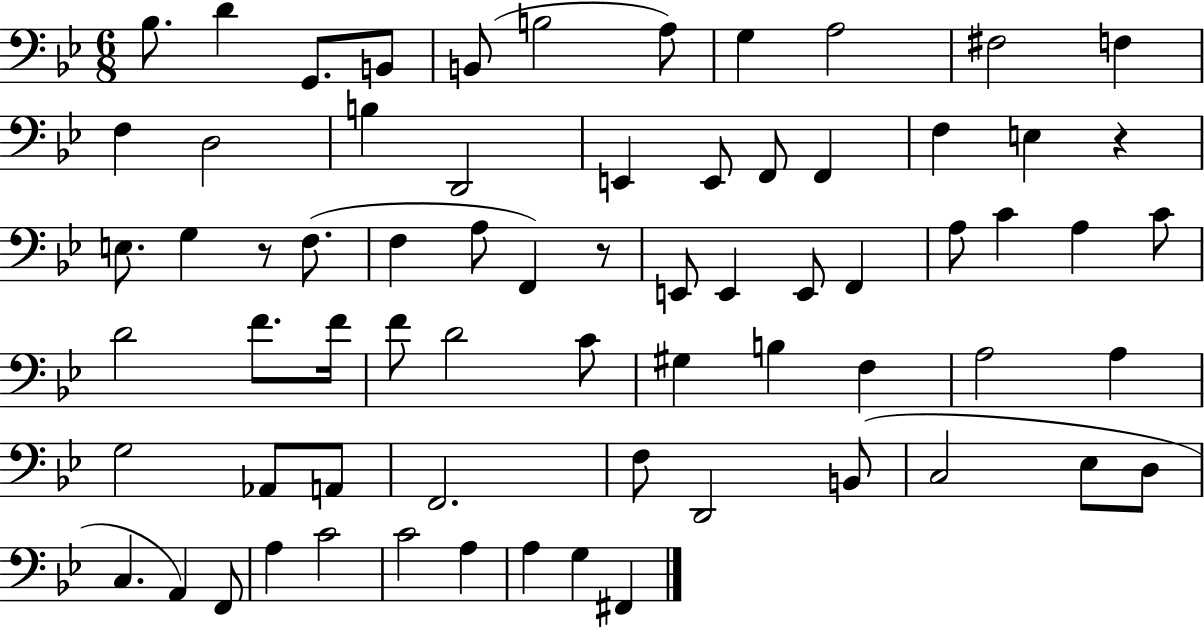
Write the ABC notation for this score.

X:1
T:
M:6/8
L:1/8
K:Bb clef=bass
B,3/2 D2 G,,3/2 =B,, | (=B,, =B,4 A,) | G,2 A,4 | ^F,4 =F,2 |
F,2 D,4 | =B,2 D,,4 | =E,,2 =E,, F,, F,,2 | F,2 =E,2 z2 |
=E,3/2 G,2 z (F,3/2 | F,2 A, F,,2) z | =E,, =E,,2 =E,, F,,2 | A, C2 A,2 C |
D4 F3/2 F/2 | F D4 C | ^G,2 =B,2 F,2 | A,4 A,2 |
G,4 _A,, =A,, | F,,6 | F, D,,4 (=B,, | C,4 E, D, |
C,3 A,,2) F,, | A,2 C4 | C4 A,2 | A,2 G,2 ^F,,2 |]